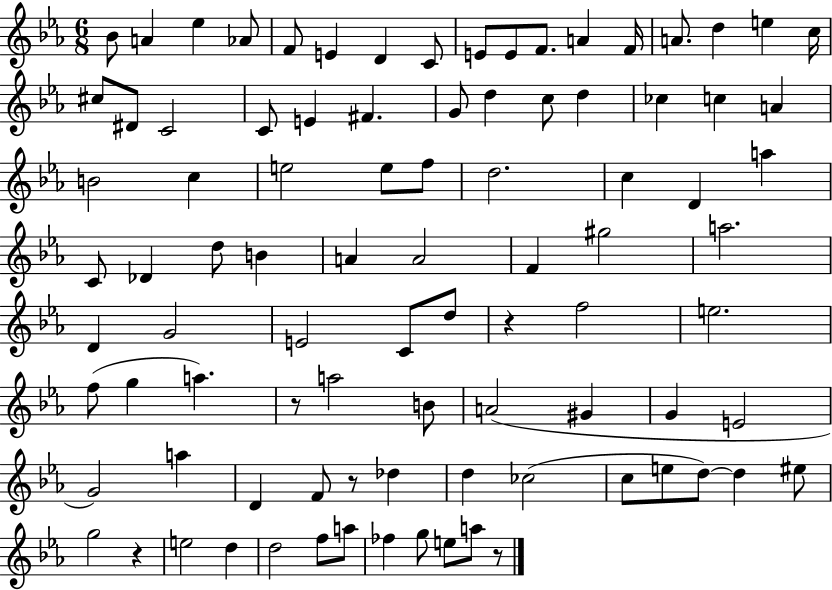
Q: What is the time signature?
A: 6/8